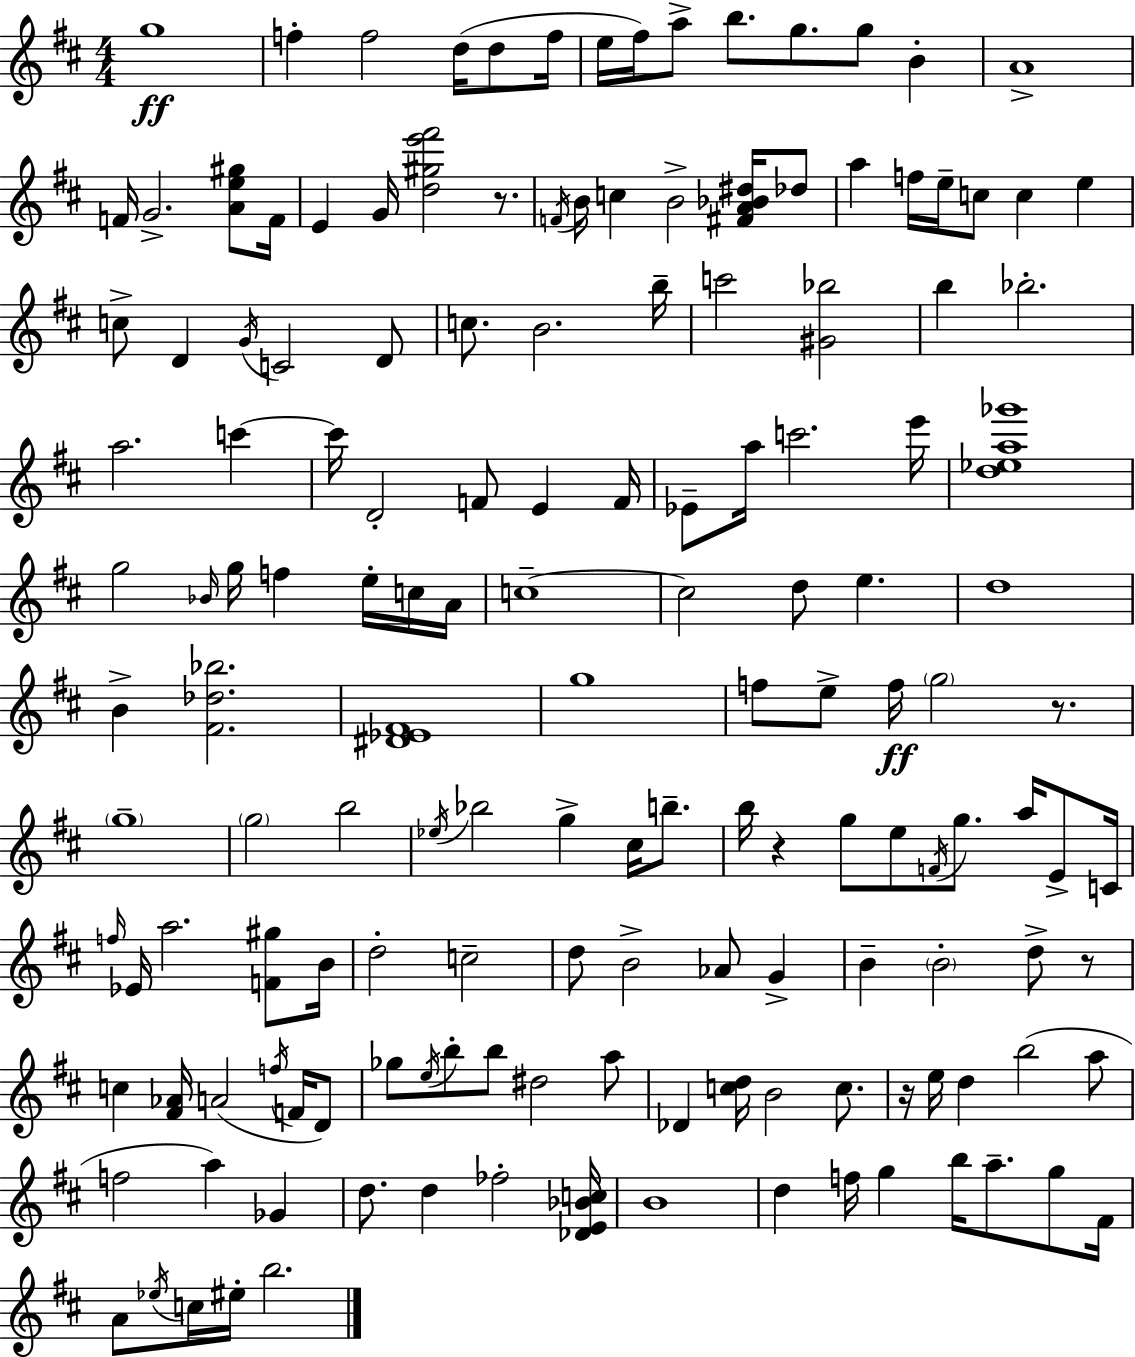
{
  \clef treble
  \numericTimeSignature
  \time 4/4
  \key d \major
  g''1\ff | f''4-. f''2 d''16( d''8 f''16 | e''16 fis''16) a''8-> b''8. g''8. g''8 b'4-. | a'1-> | \break f'16 g'2.-> <a' e'' gis''>8 f'16 | e'4 g'16 <d'' gis'' e''' fis'''>2 r8. | \acciaccatura { f'16 } b'16 c''4 b'2-> <fis' a' bes' dis''>16 des''8 | a''4 f''16 e''16-- c''8 c''4 e''4 | \break c''8-> d'4 \acciaccatura { g'16 } c'2 d'8 | c''8. b'2. b''16-- | c'''2 <gis' bes''>2 | b''4 bes''2.-. | \break a''2. c'''4~ | c'''16 d'2-. f'8 e'4 f'16 | ees'8-- a''16 c'''2. e'''16 | <d'' ees'' a'' ges'''>1 | \break g''2 \grace { bes'16 } g''16 f''4 e''16-. c''16 a'16 | c''1--~ | c''2 d''8 e''4. | d''1 | \break b'4-> <fis' des'' bes''>2. | <dis' ees' fis'>1 | g''1 | f''8 e''8-> f''16\ff \parenthesize g''2 r8. | \break \parenthesize g''1-- | \parenthesize g''2 b''2 | \acciaccatura { ees''16 } bes''2 g''4-> cis''16 b''8.-- | b''16 r4 g''8 e''8 \acciaccatura { f'16 } g''8. a''16 e'8-> c'16 | \break \grace { f''16 } ees'16 a''2. <f' gis''>8 b'16 | d''2-. c''2-- | d''8 b'2-> aes'8 g'4-> | b'4-- \parenthesize b'2-. d''8-> r8 | \break c''4 <fis' aes'>16 a'2( \acciaccatura { f''16 } f'16 d'8) | ges''8 \acciaccatura { e''16 } b''8-. b''8 dis''2 a''8 | des'4 <c'' d''>16 b'2 c''8. | r16 e''16 d''4 b''2( a''8 | \break f''2 a''4) ges'4 | d''8. d''4 fes''2-. <des' e' bes' c''>16 | b'1 | d''4 f''16 g''4 b''16 a''8.-- g''8 fis'16 | \break a'8 \acciaccatura { ees''16 } c''16 eis''16-. b''2. | \bar "|."
}